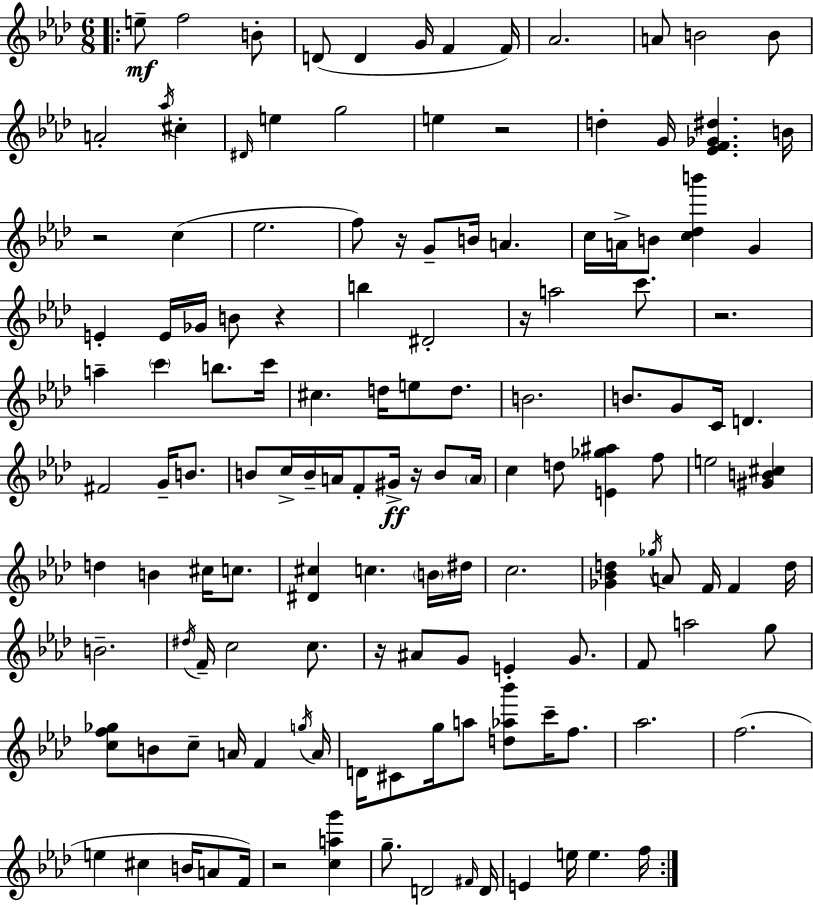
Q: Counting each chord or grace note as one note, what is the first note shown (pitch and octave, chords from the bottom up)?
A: E5